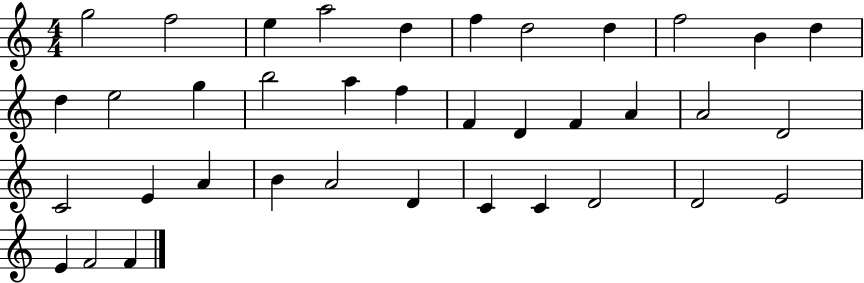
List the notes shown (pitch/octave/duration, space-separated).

G5/h F5/h E5/q A5/h D5/q F5/q D5/h D5/q F5/h B4/q D5/q D5/q E5/h G5/q B5/h A5/q F5/q F4/q D4/q F4/q A4/q A4/h D4/h C4/h E4/q A4/q B4/q A4/h D4/q C4/q C4/q D4/h D4/h E4/h E4/q F4/h F4/q